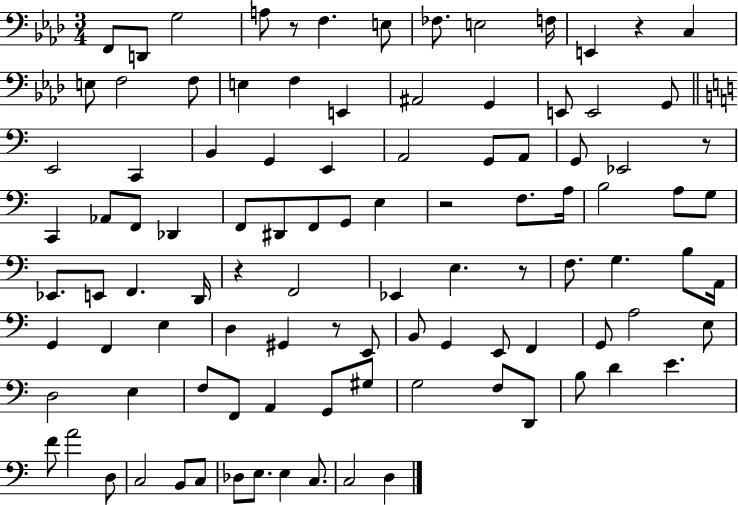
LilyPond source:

{
  \clef bass
  \numericTimeSignature
  \time 3/4
  \key aes \major
  f,8 d,8 g2 | a8 r8 f4. e8 | fes8. e2 f16 | e,4 r4 c4 | \break e8 f2 f8 | e4 f4 e,4 | ais,2 g,4 | e,8 e,2 g,8 | \break \bar "||" \break \key c \major e,2 c,4 | b,4 g,4 e,4 | a,2 g,8 a,8 | g,8 ees,2 r8 | \break c,4 aes,8 f,8 des,4 | f,8 dis,8 f,8 g,8 e4 | r2 f8. a16 | b2 a8 g8 | \break ees,8. e,8 f,4. d,16 | r4 f,2 | ees,4 e4. r8 | f8. g4. b8 a,16 | \break g,4 f,4 e4 | d4 gis,4 r8 e,8 | b,8 g,4 e,8 f,4 | g,8 a2 e8 | \break d2 e4 | f8 f,8 a,4 g,8 gis8 | g2 f8 d,8 | b8 d'4 e'4. | \break f'8 a'2 d8 | c2 b,8 c8 | des8 e8. e4 c8. | c2 d4 | \break \bar "|."
}